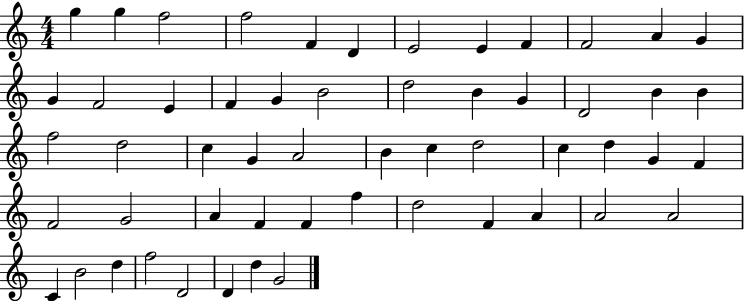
G5/q G5/q F5/h F5/h F4/q D4/q E4/h E4/q F4/q F4/h A4/q G4/q G4/q F4/h E4/q F4/q G4/q B4/h D5/h B4/q G4/q D4/h B4/q B4/q F5/h D5/h C5/q G4/q A4/h B4/q C5/q D5/h C5/q D5/q G4/q F4/q F4/h G4/h A4/q F4/q F4/q F5/q D5/h F4/q A4/q A4/h A4/h C4/q B4/h D5/q F5/h D4/h D4/q D5/q G4/h